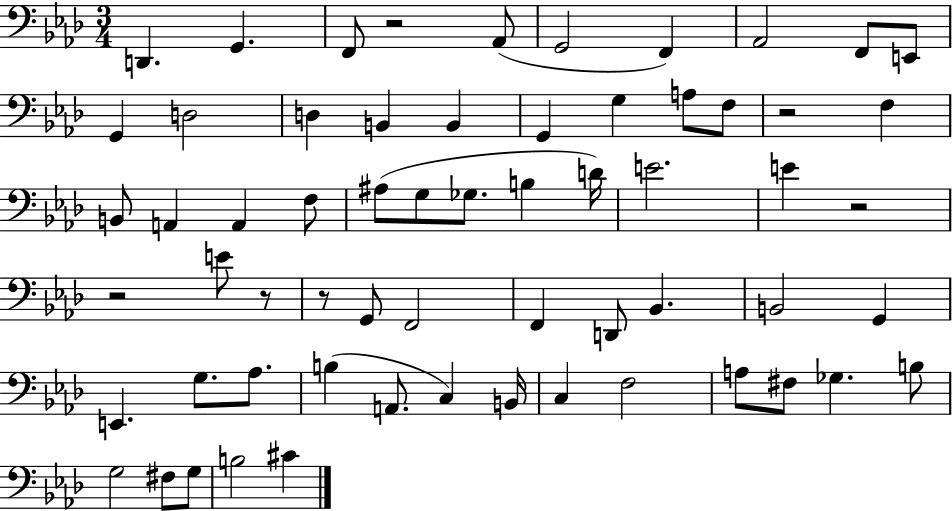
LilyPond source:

{
  \clef bass
  \numericTimeSignature
  \time 3/4
  \key aes \major
  d,4. g,4. | f,8 r2 aes,8( | g,2 f,4) | aes,2 f,8 e,8 | \break g,4 d2 | d4 b,4 b,4 | g,4 g4 a8 f8 | r2 f4 | \break b,8 a,4 a,4 f8 | ais8( g8 ges8. b4 d'16) | e'2. | e'4 r2 | \break r2 e'8 r8 | r8 g,8 f,2 | f,4 d,8 bes,4. | b,2 g,4 | \break e,4. g8. aes8. | b4( a,8. c4) b,16 | c4 f2 | a8 fis8 ges4. b8 | \break g2 fis8 g8 | b2 cis'4 | \bar "|."
}